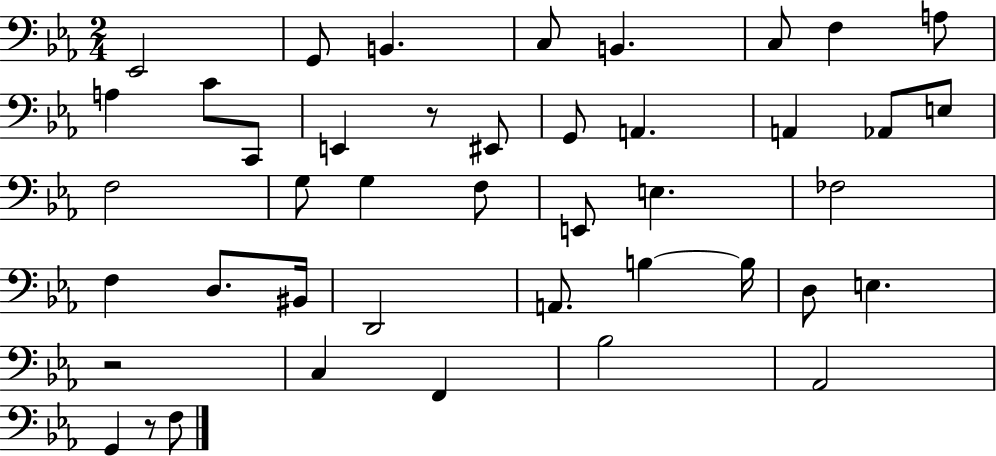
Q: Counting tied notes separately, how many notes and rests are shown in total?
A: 43